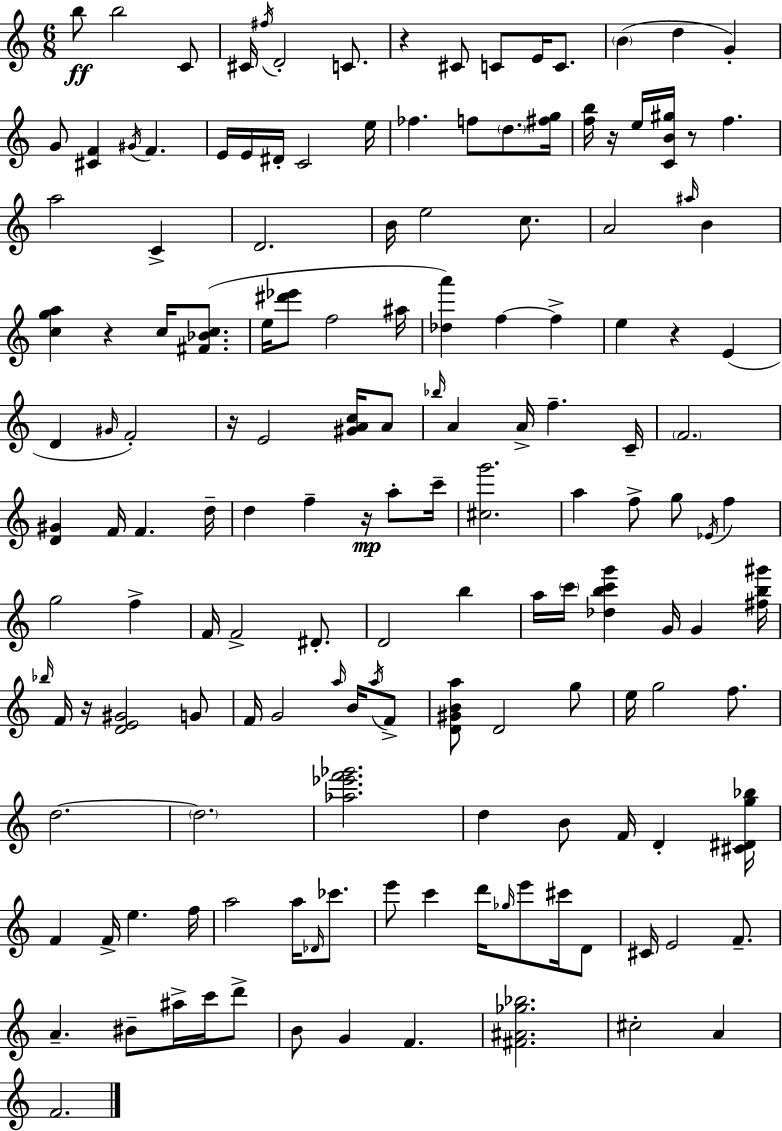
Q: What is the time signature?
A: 6/8